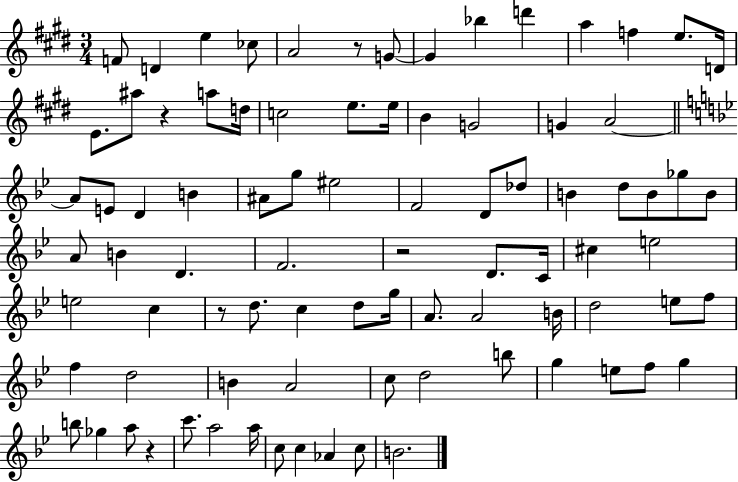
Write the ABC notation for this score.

X:1
T:
M:3/4
L:1/8
K:E
=F =D2 e2 _c | A4 z =G- | =G2 _b2 =d'2 | a2 =f2 e3/2 =D/2 |
E3/2 ^a z2 =a =d/2 | =c4 e3/2 e/2 | B2 =G4 | =G2 A4- ||
K:Bb
A =E D2 =B2 | ^A g ^e4 | F4 D _d | =B2 d =B _g =B |
A =B2 D3 | F6 | z4 D3/2 C/2 | ^c2 =e4 |
=e4 c2 | z d3/2 c2 d g/2 | A3/2 A4 =B/2 | d4 =e f |
f2 d4 | =B2 A4 | c d4 =b | g2 =e f g2 |
=b _g2 a z2 | c'3/2 a4 a/2 | c c2 _A2 c | =B6 |]